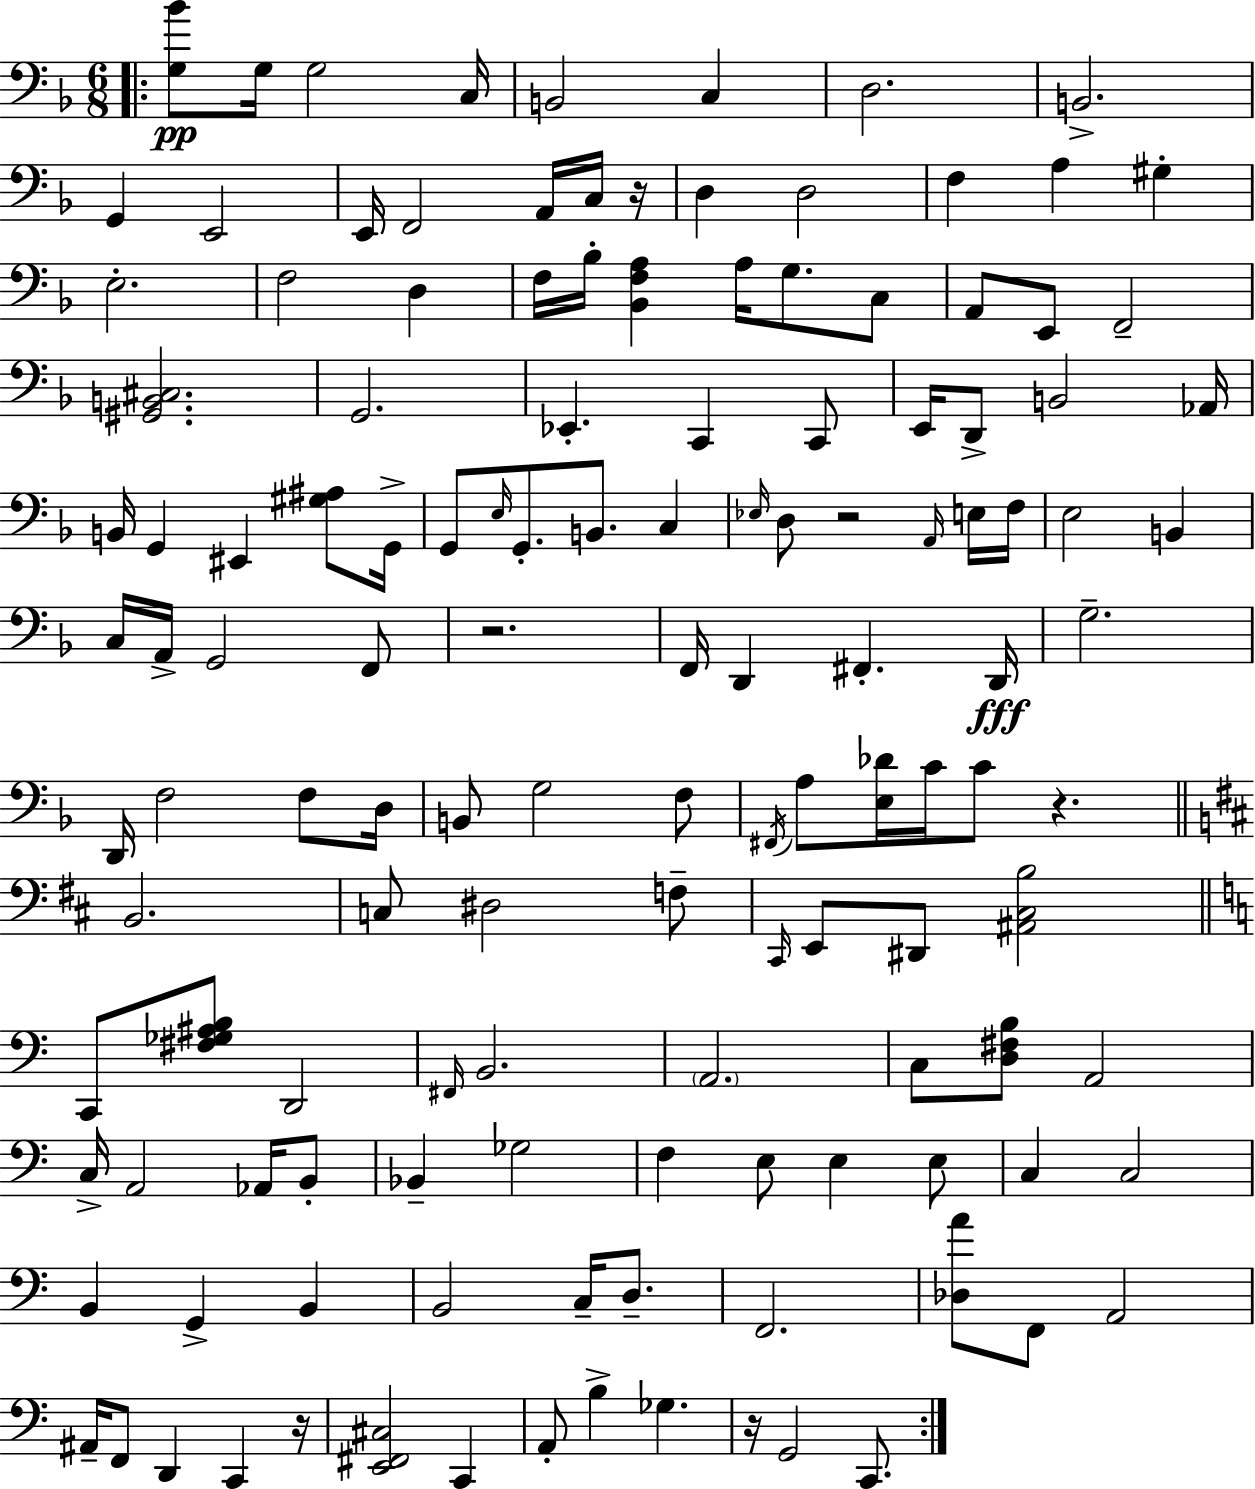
[G3,Bb4]/e G3/s G3/h C3/s B2/h C3/q D3/h. B2/h. G2/q E2/h E2/s F2/h A2/s C3/s R/s D3/q D3/h F3/q A3/q G#3/q E3/h. F3/h D3/q F3/s Bb3/s [Bb2,F3,A3]/q A3/s G3/e. C3/e A2/e E2/e F2/h [G#2,B2,C#3]/h. G2/h. Eb2/q. C2/q C2/e E2/s D2/e B2/h Ab2/s B2/s G2/q E#2/q [G#3,A#3]/e G2/s G2/e {E3/s} G2/e. B2/e. C3/q {Eb3/s} D3/e R/h {A2/s} E3/s F3/s E3/h B2/q C3/s A2/s G2/h F2/e R/h. F2/s D2/q F#2/q. D2/s G3/h. D2/s F3/h F3/e D3/s B2/e G3/h F3/e {F#2/s} A3/e [E3,Db4]/s C4/s C4/e R/q. B2/h. C3/e D#3/h F3/e {C#2/s} E2/e D#2/e [A#2,C#3,B3]/h C2/e [F#3,Gb3,A#3,B3]/e D2/h {F#2/s} B2/h. A2/h. C3/e [D3,F#3,B3]/e A2/h C3/s A2/h Ab2/s B2/e Bb2/q Gb3/h F3/q E3/e E3/q E3/e C3/q C3/h B2/q G2/q B2/q B2/h C3/s D3/e. F2/h. [Db3,A4]/e F2/e A2/h A#2/s F2/e D2/q C2/q R/s [E2,F#2,C#3]/h C2/q A2/e B3/q Gb3/q. R/s G2/h C2/e.